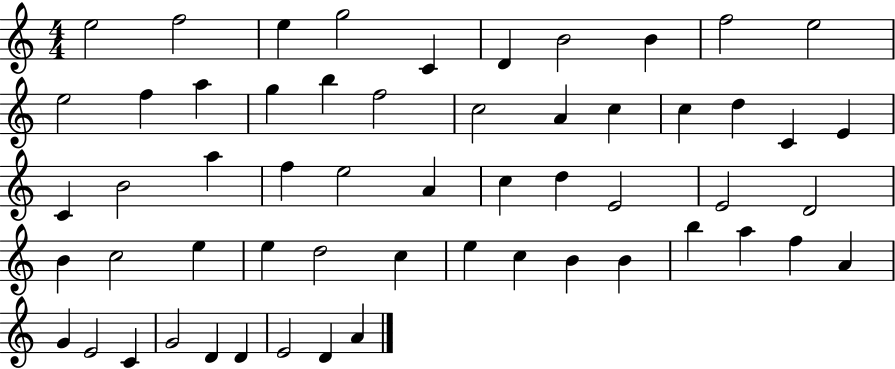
{
  \clef treble
  \numericTimeSignature
  \time 4/4
  \key c \major
  e''2 f''2 | e''4 g''2 c'4 | d'4 b'2 b'4 | f''2 e''2 | \break e''2 f''4 a''4 | g''4 b''4 f''2 | c''2 a'4 c''4 | c''4 d''4 c'4 e'4 | \break c'4 b'2 a''4 | f''4 e''2 a'4 | c''4 d''4 e'2 | e'2 d'2 | \break b'4 c''2 e''4 | e''4 d''2 c''4 | e''4 c''4 b'4 b'4 | b''4 a''4 f''4 a'4 | \break g'4 e'2 c'4 | g'2 d'4 d'4 | e'2 d'4 a'4 | \bar "|."
}